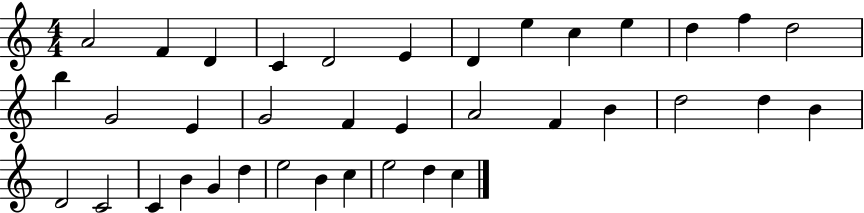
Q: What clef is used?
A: treble